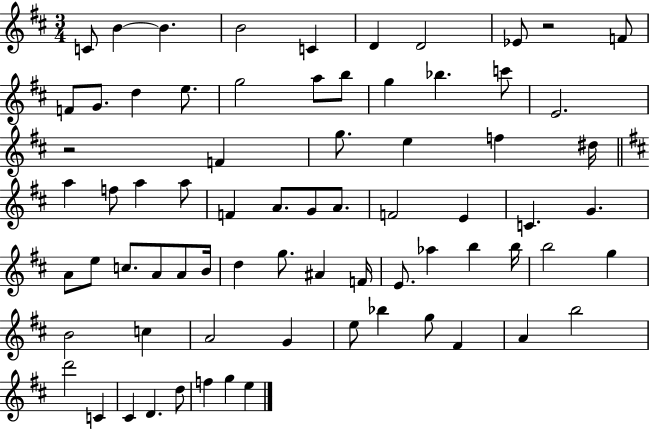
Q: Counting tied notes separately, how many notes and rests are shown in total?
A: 73